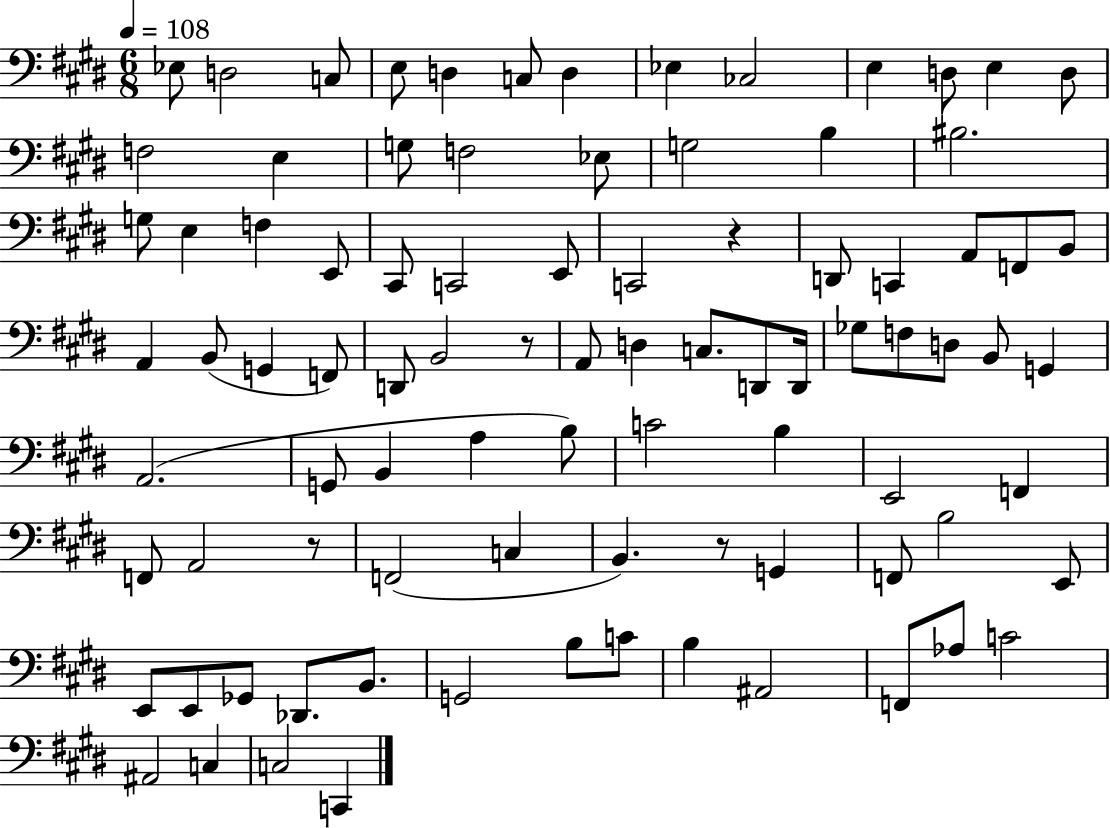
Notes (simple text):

Eb3/e D3/h C3/e E3/e D3/q C3/e D3/q Eb3/q Cb3/h E3/q D3/e E3/q D3/e F3/h E3/q G3/e F3/h Eb3/e G3/h B3/q B#3/h. G3/e E3/q F3/q E2/e C#2/e C2/h E2/e C2/h R/q D2/e C2/q A2/e F2/e B2/e A2/q B2/e G2/q F2/e D2/e B2/h R/e A2/e D3/q C3/e. D2/e D2/s Gb3/e F3/e D3/e B2/e G2/q A2/h. G2/e B2/q A3/q B3/e C4/h B3/q E2/h F2/q F2/e A2/h R/e F2/h C3/q B2/q. R/e G2/q F2/e B3/h E2/e E2/e E2/e Gb2/e Db2/e. B2/e. G2/h B3/e C4/e B3/q A#2/h F2/e Ab3/e C4/h A#2/h C3/q C3/h C2/q